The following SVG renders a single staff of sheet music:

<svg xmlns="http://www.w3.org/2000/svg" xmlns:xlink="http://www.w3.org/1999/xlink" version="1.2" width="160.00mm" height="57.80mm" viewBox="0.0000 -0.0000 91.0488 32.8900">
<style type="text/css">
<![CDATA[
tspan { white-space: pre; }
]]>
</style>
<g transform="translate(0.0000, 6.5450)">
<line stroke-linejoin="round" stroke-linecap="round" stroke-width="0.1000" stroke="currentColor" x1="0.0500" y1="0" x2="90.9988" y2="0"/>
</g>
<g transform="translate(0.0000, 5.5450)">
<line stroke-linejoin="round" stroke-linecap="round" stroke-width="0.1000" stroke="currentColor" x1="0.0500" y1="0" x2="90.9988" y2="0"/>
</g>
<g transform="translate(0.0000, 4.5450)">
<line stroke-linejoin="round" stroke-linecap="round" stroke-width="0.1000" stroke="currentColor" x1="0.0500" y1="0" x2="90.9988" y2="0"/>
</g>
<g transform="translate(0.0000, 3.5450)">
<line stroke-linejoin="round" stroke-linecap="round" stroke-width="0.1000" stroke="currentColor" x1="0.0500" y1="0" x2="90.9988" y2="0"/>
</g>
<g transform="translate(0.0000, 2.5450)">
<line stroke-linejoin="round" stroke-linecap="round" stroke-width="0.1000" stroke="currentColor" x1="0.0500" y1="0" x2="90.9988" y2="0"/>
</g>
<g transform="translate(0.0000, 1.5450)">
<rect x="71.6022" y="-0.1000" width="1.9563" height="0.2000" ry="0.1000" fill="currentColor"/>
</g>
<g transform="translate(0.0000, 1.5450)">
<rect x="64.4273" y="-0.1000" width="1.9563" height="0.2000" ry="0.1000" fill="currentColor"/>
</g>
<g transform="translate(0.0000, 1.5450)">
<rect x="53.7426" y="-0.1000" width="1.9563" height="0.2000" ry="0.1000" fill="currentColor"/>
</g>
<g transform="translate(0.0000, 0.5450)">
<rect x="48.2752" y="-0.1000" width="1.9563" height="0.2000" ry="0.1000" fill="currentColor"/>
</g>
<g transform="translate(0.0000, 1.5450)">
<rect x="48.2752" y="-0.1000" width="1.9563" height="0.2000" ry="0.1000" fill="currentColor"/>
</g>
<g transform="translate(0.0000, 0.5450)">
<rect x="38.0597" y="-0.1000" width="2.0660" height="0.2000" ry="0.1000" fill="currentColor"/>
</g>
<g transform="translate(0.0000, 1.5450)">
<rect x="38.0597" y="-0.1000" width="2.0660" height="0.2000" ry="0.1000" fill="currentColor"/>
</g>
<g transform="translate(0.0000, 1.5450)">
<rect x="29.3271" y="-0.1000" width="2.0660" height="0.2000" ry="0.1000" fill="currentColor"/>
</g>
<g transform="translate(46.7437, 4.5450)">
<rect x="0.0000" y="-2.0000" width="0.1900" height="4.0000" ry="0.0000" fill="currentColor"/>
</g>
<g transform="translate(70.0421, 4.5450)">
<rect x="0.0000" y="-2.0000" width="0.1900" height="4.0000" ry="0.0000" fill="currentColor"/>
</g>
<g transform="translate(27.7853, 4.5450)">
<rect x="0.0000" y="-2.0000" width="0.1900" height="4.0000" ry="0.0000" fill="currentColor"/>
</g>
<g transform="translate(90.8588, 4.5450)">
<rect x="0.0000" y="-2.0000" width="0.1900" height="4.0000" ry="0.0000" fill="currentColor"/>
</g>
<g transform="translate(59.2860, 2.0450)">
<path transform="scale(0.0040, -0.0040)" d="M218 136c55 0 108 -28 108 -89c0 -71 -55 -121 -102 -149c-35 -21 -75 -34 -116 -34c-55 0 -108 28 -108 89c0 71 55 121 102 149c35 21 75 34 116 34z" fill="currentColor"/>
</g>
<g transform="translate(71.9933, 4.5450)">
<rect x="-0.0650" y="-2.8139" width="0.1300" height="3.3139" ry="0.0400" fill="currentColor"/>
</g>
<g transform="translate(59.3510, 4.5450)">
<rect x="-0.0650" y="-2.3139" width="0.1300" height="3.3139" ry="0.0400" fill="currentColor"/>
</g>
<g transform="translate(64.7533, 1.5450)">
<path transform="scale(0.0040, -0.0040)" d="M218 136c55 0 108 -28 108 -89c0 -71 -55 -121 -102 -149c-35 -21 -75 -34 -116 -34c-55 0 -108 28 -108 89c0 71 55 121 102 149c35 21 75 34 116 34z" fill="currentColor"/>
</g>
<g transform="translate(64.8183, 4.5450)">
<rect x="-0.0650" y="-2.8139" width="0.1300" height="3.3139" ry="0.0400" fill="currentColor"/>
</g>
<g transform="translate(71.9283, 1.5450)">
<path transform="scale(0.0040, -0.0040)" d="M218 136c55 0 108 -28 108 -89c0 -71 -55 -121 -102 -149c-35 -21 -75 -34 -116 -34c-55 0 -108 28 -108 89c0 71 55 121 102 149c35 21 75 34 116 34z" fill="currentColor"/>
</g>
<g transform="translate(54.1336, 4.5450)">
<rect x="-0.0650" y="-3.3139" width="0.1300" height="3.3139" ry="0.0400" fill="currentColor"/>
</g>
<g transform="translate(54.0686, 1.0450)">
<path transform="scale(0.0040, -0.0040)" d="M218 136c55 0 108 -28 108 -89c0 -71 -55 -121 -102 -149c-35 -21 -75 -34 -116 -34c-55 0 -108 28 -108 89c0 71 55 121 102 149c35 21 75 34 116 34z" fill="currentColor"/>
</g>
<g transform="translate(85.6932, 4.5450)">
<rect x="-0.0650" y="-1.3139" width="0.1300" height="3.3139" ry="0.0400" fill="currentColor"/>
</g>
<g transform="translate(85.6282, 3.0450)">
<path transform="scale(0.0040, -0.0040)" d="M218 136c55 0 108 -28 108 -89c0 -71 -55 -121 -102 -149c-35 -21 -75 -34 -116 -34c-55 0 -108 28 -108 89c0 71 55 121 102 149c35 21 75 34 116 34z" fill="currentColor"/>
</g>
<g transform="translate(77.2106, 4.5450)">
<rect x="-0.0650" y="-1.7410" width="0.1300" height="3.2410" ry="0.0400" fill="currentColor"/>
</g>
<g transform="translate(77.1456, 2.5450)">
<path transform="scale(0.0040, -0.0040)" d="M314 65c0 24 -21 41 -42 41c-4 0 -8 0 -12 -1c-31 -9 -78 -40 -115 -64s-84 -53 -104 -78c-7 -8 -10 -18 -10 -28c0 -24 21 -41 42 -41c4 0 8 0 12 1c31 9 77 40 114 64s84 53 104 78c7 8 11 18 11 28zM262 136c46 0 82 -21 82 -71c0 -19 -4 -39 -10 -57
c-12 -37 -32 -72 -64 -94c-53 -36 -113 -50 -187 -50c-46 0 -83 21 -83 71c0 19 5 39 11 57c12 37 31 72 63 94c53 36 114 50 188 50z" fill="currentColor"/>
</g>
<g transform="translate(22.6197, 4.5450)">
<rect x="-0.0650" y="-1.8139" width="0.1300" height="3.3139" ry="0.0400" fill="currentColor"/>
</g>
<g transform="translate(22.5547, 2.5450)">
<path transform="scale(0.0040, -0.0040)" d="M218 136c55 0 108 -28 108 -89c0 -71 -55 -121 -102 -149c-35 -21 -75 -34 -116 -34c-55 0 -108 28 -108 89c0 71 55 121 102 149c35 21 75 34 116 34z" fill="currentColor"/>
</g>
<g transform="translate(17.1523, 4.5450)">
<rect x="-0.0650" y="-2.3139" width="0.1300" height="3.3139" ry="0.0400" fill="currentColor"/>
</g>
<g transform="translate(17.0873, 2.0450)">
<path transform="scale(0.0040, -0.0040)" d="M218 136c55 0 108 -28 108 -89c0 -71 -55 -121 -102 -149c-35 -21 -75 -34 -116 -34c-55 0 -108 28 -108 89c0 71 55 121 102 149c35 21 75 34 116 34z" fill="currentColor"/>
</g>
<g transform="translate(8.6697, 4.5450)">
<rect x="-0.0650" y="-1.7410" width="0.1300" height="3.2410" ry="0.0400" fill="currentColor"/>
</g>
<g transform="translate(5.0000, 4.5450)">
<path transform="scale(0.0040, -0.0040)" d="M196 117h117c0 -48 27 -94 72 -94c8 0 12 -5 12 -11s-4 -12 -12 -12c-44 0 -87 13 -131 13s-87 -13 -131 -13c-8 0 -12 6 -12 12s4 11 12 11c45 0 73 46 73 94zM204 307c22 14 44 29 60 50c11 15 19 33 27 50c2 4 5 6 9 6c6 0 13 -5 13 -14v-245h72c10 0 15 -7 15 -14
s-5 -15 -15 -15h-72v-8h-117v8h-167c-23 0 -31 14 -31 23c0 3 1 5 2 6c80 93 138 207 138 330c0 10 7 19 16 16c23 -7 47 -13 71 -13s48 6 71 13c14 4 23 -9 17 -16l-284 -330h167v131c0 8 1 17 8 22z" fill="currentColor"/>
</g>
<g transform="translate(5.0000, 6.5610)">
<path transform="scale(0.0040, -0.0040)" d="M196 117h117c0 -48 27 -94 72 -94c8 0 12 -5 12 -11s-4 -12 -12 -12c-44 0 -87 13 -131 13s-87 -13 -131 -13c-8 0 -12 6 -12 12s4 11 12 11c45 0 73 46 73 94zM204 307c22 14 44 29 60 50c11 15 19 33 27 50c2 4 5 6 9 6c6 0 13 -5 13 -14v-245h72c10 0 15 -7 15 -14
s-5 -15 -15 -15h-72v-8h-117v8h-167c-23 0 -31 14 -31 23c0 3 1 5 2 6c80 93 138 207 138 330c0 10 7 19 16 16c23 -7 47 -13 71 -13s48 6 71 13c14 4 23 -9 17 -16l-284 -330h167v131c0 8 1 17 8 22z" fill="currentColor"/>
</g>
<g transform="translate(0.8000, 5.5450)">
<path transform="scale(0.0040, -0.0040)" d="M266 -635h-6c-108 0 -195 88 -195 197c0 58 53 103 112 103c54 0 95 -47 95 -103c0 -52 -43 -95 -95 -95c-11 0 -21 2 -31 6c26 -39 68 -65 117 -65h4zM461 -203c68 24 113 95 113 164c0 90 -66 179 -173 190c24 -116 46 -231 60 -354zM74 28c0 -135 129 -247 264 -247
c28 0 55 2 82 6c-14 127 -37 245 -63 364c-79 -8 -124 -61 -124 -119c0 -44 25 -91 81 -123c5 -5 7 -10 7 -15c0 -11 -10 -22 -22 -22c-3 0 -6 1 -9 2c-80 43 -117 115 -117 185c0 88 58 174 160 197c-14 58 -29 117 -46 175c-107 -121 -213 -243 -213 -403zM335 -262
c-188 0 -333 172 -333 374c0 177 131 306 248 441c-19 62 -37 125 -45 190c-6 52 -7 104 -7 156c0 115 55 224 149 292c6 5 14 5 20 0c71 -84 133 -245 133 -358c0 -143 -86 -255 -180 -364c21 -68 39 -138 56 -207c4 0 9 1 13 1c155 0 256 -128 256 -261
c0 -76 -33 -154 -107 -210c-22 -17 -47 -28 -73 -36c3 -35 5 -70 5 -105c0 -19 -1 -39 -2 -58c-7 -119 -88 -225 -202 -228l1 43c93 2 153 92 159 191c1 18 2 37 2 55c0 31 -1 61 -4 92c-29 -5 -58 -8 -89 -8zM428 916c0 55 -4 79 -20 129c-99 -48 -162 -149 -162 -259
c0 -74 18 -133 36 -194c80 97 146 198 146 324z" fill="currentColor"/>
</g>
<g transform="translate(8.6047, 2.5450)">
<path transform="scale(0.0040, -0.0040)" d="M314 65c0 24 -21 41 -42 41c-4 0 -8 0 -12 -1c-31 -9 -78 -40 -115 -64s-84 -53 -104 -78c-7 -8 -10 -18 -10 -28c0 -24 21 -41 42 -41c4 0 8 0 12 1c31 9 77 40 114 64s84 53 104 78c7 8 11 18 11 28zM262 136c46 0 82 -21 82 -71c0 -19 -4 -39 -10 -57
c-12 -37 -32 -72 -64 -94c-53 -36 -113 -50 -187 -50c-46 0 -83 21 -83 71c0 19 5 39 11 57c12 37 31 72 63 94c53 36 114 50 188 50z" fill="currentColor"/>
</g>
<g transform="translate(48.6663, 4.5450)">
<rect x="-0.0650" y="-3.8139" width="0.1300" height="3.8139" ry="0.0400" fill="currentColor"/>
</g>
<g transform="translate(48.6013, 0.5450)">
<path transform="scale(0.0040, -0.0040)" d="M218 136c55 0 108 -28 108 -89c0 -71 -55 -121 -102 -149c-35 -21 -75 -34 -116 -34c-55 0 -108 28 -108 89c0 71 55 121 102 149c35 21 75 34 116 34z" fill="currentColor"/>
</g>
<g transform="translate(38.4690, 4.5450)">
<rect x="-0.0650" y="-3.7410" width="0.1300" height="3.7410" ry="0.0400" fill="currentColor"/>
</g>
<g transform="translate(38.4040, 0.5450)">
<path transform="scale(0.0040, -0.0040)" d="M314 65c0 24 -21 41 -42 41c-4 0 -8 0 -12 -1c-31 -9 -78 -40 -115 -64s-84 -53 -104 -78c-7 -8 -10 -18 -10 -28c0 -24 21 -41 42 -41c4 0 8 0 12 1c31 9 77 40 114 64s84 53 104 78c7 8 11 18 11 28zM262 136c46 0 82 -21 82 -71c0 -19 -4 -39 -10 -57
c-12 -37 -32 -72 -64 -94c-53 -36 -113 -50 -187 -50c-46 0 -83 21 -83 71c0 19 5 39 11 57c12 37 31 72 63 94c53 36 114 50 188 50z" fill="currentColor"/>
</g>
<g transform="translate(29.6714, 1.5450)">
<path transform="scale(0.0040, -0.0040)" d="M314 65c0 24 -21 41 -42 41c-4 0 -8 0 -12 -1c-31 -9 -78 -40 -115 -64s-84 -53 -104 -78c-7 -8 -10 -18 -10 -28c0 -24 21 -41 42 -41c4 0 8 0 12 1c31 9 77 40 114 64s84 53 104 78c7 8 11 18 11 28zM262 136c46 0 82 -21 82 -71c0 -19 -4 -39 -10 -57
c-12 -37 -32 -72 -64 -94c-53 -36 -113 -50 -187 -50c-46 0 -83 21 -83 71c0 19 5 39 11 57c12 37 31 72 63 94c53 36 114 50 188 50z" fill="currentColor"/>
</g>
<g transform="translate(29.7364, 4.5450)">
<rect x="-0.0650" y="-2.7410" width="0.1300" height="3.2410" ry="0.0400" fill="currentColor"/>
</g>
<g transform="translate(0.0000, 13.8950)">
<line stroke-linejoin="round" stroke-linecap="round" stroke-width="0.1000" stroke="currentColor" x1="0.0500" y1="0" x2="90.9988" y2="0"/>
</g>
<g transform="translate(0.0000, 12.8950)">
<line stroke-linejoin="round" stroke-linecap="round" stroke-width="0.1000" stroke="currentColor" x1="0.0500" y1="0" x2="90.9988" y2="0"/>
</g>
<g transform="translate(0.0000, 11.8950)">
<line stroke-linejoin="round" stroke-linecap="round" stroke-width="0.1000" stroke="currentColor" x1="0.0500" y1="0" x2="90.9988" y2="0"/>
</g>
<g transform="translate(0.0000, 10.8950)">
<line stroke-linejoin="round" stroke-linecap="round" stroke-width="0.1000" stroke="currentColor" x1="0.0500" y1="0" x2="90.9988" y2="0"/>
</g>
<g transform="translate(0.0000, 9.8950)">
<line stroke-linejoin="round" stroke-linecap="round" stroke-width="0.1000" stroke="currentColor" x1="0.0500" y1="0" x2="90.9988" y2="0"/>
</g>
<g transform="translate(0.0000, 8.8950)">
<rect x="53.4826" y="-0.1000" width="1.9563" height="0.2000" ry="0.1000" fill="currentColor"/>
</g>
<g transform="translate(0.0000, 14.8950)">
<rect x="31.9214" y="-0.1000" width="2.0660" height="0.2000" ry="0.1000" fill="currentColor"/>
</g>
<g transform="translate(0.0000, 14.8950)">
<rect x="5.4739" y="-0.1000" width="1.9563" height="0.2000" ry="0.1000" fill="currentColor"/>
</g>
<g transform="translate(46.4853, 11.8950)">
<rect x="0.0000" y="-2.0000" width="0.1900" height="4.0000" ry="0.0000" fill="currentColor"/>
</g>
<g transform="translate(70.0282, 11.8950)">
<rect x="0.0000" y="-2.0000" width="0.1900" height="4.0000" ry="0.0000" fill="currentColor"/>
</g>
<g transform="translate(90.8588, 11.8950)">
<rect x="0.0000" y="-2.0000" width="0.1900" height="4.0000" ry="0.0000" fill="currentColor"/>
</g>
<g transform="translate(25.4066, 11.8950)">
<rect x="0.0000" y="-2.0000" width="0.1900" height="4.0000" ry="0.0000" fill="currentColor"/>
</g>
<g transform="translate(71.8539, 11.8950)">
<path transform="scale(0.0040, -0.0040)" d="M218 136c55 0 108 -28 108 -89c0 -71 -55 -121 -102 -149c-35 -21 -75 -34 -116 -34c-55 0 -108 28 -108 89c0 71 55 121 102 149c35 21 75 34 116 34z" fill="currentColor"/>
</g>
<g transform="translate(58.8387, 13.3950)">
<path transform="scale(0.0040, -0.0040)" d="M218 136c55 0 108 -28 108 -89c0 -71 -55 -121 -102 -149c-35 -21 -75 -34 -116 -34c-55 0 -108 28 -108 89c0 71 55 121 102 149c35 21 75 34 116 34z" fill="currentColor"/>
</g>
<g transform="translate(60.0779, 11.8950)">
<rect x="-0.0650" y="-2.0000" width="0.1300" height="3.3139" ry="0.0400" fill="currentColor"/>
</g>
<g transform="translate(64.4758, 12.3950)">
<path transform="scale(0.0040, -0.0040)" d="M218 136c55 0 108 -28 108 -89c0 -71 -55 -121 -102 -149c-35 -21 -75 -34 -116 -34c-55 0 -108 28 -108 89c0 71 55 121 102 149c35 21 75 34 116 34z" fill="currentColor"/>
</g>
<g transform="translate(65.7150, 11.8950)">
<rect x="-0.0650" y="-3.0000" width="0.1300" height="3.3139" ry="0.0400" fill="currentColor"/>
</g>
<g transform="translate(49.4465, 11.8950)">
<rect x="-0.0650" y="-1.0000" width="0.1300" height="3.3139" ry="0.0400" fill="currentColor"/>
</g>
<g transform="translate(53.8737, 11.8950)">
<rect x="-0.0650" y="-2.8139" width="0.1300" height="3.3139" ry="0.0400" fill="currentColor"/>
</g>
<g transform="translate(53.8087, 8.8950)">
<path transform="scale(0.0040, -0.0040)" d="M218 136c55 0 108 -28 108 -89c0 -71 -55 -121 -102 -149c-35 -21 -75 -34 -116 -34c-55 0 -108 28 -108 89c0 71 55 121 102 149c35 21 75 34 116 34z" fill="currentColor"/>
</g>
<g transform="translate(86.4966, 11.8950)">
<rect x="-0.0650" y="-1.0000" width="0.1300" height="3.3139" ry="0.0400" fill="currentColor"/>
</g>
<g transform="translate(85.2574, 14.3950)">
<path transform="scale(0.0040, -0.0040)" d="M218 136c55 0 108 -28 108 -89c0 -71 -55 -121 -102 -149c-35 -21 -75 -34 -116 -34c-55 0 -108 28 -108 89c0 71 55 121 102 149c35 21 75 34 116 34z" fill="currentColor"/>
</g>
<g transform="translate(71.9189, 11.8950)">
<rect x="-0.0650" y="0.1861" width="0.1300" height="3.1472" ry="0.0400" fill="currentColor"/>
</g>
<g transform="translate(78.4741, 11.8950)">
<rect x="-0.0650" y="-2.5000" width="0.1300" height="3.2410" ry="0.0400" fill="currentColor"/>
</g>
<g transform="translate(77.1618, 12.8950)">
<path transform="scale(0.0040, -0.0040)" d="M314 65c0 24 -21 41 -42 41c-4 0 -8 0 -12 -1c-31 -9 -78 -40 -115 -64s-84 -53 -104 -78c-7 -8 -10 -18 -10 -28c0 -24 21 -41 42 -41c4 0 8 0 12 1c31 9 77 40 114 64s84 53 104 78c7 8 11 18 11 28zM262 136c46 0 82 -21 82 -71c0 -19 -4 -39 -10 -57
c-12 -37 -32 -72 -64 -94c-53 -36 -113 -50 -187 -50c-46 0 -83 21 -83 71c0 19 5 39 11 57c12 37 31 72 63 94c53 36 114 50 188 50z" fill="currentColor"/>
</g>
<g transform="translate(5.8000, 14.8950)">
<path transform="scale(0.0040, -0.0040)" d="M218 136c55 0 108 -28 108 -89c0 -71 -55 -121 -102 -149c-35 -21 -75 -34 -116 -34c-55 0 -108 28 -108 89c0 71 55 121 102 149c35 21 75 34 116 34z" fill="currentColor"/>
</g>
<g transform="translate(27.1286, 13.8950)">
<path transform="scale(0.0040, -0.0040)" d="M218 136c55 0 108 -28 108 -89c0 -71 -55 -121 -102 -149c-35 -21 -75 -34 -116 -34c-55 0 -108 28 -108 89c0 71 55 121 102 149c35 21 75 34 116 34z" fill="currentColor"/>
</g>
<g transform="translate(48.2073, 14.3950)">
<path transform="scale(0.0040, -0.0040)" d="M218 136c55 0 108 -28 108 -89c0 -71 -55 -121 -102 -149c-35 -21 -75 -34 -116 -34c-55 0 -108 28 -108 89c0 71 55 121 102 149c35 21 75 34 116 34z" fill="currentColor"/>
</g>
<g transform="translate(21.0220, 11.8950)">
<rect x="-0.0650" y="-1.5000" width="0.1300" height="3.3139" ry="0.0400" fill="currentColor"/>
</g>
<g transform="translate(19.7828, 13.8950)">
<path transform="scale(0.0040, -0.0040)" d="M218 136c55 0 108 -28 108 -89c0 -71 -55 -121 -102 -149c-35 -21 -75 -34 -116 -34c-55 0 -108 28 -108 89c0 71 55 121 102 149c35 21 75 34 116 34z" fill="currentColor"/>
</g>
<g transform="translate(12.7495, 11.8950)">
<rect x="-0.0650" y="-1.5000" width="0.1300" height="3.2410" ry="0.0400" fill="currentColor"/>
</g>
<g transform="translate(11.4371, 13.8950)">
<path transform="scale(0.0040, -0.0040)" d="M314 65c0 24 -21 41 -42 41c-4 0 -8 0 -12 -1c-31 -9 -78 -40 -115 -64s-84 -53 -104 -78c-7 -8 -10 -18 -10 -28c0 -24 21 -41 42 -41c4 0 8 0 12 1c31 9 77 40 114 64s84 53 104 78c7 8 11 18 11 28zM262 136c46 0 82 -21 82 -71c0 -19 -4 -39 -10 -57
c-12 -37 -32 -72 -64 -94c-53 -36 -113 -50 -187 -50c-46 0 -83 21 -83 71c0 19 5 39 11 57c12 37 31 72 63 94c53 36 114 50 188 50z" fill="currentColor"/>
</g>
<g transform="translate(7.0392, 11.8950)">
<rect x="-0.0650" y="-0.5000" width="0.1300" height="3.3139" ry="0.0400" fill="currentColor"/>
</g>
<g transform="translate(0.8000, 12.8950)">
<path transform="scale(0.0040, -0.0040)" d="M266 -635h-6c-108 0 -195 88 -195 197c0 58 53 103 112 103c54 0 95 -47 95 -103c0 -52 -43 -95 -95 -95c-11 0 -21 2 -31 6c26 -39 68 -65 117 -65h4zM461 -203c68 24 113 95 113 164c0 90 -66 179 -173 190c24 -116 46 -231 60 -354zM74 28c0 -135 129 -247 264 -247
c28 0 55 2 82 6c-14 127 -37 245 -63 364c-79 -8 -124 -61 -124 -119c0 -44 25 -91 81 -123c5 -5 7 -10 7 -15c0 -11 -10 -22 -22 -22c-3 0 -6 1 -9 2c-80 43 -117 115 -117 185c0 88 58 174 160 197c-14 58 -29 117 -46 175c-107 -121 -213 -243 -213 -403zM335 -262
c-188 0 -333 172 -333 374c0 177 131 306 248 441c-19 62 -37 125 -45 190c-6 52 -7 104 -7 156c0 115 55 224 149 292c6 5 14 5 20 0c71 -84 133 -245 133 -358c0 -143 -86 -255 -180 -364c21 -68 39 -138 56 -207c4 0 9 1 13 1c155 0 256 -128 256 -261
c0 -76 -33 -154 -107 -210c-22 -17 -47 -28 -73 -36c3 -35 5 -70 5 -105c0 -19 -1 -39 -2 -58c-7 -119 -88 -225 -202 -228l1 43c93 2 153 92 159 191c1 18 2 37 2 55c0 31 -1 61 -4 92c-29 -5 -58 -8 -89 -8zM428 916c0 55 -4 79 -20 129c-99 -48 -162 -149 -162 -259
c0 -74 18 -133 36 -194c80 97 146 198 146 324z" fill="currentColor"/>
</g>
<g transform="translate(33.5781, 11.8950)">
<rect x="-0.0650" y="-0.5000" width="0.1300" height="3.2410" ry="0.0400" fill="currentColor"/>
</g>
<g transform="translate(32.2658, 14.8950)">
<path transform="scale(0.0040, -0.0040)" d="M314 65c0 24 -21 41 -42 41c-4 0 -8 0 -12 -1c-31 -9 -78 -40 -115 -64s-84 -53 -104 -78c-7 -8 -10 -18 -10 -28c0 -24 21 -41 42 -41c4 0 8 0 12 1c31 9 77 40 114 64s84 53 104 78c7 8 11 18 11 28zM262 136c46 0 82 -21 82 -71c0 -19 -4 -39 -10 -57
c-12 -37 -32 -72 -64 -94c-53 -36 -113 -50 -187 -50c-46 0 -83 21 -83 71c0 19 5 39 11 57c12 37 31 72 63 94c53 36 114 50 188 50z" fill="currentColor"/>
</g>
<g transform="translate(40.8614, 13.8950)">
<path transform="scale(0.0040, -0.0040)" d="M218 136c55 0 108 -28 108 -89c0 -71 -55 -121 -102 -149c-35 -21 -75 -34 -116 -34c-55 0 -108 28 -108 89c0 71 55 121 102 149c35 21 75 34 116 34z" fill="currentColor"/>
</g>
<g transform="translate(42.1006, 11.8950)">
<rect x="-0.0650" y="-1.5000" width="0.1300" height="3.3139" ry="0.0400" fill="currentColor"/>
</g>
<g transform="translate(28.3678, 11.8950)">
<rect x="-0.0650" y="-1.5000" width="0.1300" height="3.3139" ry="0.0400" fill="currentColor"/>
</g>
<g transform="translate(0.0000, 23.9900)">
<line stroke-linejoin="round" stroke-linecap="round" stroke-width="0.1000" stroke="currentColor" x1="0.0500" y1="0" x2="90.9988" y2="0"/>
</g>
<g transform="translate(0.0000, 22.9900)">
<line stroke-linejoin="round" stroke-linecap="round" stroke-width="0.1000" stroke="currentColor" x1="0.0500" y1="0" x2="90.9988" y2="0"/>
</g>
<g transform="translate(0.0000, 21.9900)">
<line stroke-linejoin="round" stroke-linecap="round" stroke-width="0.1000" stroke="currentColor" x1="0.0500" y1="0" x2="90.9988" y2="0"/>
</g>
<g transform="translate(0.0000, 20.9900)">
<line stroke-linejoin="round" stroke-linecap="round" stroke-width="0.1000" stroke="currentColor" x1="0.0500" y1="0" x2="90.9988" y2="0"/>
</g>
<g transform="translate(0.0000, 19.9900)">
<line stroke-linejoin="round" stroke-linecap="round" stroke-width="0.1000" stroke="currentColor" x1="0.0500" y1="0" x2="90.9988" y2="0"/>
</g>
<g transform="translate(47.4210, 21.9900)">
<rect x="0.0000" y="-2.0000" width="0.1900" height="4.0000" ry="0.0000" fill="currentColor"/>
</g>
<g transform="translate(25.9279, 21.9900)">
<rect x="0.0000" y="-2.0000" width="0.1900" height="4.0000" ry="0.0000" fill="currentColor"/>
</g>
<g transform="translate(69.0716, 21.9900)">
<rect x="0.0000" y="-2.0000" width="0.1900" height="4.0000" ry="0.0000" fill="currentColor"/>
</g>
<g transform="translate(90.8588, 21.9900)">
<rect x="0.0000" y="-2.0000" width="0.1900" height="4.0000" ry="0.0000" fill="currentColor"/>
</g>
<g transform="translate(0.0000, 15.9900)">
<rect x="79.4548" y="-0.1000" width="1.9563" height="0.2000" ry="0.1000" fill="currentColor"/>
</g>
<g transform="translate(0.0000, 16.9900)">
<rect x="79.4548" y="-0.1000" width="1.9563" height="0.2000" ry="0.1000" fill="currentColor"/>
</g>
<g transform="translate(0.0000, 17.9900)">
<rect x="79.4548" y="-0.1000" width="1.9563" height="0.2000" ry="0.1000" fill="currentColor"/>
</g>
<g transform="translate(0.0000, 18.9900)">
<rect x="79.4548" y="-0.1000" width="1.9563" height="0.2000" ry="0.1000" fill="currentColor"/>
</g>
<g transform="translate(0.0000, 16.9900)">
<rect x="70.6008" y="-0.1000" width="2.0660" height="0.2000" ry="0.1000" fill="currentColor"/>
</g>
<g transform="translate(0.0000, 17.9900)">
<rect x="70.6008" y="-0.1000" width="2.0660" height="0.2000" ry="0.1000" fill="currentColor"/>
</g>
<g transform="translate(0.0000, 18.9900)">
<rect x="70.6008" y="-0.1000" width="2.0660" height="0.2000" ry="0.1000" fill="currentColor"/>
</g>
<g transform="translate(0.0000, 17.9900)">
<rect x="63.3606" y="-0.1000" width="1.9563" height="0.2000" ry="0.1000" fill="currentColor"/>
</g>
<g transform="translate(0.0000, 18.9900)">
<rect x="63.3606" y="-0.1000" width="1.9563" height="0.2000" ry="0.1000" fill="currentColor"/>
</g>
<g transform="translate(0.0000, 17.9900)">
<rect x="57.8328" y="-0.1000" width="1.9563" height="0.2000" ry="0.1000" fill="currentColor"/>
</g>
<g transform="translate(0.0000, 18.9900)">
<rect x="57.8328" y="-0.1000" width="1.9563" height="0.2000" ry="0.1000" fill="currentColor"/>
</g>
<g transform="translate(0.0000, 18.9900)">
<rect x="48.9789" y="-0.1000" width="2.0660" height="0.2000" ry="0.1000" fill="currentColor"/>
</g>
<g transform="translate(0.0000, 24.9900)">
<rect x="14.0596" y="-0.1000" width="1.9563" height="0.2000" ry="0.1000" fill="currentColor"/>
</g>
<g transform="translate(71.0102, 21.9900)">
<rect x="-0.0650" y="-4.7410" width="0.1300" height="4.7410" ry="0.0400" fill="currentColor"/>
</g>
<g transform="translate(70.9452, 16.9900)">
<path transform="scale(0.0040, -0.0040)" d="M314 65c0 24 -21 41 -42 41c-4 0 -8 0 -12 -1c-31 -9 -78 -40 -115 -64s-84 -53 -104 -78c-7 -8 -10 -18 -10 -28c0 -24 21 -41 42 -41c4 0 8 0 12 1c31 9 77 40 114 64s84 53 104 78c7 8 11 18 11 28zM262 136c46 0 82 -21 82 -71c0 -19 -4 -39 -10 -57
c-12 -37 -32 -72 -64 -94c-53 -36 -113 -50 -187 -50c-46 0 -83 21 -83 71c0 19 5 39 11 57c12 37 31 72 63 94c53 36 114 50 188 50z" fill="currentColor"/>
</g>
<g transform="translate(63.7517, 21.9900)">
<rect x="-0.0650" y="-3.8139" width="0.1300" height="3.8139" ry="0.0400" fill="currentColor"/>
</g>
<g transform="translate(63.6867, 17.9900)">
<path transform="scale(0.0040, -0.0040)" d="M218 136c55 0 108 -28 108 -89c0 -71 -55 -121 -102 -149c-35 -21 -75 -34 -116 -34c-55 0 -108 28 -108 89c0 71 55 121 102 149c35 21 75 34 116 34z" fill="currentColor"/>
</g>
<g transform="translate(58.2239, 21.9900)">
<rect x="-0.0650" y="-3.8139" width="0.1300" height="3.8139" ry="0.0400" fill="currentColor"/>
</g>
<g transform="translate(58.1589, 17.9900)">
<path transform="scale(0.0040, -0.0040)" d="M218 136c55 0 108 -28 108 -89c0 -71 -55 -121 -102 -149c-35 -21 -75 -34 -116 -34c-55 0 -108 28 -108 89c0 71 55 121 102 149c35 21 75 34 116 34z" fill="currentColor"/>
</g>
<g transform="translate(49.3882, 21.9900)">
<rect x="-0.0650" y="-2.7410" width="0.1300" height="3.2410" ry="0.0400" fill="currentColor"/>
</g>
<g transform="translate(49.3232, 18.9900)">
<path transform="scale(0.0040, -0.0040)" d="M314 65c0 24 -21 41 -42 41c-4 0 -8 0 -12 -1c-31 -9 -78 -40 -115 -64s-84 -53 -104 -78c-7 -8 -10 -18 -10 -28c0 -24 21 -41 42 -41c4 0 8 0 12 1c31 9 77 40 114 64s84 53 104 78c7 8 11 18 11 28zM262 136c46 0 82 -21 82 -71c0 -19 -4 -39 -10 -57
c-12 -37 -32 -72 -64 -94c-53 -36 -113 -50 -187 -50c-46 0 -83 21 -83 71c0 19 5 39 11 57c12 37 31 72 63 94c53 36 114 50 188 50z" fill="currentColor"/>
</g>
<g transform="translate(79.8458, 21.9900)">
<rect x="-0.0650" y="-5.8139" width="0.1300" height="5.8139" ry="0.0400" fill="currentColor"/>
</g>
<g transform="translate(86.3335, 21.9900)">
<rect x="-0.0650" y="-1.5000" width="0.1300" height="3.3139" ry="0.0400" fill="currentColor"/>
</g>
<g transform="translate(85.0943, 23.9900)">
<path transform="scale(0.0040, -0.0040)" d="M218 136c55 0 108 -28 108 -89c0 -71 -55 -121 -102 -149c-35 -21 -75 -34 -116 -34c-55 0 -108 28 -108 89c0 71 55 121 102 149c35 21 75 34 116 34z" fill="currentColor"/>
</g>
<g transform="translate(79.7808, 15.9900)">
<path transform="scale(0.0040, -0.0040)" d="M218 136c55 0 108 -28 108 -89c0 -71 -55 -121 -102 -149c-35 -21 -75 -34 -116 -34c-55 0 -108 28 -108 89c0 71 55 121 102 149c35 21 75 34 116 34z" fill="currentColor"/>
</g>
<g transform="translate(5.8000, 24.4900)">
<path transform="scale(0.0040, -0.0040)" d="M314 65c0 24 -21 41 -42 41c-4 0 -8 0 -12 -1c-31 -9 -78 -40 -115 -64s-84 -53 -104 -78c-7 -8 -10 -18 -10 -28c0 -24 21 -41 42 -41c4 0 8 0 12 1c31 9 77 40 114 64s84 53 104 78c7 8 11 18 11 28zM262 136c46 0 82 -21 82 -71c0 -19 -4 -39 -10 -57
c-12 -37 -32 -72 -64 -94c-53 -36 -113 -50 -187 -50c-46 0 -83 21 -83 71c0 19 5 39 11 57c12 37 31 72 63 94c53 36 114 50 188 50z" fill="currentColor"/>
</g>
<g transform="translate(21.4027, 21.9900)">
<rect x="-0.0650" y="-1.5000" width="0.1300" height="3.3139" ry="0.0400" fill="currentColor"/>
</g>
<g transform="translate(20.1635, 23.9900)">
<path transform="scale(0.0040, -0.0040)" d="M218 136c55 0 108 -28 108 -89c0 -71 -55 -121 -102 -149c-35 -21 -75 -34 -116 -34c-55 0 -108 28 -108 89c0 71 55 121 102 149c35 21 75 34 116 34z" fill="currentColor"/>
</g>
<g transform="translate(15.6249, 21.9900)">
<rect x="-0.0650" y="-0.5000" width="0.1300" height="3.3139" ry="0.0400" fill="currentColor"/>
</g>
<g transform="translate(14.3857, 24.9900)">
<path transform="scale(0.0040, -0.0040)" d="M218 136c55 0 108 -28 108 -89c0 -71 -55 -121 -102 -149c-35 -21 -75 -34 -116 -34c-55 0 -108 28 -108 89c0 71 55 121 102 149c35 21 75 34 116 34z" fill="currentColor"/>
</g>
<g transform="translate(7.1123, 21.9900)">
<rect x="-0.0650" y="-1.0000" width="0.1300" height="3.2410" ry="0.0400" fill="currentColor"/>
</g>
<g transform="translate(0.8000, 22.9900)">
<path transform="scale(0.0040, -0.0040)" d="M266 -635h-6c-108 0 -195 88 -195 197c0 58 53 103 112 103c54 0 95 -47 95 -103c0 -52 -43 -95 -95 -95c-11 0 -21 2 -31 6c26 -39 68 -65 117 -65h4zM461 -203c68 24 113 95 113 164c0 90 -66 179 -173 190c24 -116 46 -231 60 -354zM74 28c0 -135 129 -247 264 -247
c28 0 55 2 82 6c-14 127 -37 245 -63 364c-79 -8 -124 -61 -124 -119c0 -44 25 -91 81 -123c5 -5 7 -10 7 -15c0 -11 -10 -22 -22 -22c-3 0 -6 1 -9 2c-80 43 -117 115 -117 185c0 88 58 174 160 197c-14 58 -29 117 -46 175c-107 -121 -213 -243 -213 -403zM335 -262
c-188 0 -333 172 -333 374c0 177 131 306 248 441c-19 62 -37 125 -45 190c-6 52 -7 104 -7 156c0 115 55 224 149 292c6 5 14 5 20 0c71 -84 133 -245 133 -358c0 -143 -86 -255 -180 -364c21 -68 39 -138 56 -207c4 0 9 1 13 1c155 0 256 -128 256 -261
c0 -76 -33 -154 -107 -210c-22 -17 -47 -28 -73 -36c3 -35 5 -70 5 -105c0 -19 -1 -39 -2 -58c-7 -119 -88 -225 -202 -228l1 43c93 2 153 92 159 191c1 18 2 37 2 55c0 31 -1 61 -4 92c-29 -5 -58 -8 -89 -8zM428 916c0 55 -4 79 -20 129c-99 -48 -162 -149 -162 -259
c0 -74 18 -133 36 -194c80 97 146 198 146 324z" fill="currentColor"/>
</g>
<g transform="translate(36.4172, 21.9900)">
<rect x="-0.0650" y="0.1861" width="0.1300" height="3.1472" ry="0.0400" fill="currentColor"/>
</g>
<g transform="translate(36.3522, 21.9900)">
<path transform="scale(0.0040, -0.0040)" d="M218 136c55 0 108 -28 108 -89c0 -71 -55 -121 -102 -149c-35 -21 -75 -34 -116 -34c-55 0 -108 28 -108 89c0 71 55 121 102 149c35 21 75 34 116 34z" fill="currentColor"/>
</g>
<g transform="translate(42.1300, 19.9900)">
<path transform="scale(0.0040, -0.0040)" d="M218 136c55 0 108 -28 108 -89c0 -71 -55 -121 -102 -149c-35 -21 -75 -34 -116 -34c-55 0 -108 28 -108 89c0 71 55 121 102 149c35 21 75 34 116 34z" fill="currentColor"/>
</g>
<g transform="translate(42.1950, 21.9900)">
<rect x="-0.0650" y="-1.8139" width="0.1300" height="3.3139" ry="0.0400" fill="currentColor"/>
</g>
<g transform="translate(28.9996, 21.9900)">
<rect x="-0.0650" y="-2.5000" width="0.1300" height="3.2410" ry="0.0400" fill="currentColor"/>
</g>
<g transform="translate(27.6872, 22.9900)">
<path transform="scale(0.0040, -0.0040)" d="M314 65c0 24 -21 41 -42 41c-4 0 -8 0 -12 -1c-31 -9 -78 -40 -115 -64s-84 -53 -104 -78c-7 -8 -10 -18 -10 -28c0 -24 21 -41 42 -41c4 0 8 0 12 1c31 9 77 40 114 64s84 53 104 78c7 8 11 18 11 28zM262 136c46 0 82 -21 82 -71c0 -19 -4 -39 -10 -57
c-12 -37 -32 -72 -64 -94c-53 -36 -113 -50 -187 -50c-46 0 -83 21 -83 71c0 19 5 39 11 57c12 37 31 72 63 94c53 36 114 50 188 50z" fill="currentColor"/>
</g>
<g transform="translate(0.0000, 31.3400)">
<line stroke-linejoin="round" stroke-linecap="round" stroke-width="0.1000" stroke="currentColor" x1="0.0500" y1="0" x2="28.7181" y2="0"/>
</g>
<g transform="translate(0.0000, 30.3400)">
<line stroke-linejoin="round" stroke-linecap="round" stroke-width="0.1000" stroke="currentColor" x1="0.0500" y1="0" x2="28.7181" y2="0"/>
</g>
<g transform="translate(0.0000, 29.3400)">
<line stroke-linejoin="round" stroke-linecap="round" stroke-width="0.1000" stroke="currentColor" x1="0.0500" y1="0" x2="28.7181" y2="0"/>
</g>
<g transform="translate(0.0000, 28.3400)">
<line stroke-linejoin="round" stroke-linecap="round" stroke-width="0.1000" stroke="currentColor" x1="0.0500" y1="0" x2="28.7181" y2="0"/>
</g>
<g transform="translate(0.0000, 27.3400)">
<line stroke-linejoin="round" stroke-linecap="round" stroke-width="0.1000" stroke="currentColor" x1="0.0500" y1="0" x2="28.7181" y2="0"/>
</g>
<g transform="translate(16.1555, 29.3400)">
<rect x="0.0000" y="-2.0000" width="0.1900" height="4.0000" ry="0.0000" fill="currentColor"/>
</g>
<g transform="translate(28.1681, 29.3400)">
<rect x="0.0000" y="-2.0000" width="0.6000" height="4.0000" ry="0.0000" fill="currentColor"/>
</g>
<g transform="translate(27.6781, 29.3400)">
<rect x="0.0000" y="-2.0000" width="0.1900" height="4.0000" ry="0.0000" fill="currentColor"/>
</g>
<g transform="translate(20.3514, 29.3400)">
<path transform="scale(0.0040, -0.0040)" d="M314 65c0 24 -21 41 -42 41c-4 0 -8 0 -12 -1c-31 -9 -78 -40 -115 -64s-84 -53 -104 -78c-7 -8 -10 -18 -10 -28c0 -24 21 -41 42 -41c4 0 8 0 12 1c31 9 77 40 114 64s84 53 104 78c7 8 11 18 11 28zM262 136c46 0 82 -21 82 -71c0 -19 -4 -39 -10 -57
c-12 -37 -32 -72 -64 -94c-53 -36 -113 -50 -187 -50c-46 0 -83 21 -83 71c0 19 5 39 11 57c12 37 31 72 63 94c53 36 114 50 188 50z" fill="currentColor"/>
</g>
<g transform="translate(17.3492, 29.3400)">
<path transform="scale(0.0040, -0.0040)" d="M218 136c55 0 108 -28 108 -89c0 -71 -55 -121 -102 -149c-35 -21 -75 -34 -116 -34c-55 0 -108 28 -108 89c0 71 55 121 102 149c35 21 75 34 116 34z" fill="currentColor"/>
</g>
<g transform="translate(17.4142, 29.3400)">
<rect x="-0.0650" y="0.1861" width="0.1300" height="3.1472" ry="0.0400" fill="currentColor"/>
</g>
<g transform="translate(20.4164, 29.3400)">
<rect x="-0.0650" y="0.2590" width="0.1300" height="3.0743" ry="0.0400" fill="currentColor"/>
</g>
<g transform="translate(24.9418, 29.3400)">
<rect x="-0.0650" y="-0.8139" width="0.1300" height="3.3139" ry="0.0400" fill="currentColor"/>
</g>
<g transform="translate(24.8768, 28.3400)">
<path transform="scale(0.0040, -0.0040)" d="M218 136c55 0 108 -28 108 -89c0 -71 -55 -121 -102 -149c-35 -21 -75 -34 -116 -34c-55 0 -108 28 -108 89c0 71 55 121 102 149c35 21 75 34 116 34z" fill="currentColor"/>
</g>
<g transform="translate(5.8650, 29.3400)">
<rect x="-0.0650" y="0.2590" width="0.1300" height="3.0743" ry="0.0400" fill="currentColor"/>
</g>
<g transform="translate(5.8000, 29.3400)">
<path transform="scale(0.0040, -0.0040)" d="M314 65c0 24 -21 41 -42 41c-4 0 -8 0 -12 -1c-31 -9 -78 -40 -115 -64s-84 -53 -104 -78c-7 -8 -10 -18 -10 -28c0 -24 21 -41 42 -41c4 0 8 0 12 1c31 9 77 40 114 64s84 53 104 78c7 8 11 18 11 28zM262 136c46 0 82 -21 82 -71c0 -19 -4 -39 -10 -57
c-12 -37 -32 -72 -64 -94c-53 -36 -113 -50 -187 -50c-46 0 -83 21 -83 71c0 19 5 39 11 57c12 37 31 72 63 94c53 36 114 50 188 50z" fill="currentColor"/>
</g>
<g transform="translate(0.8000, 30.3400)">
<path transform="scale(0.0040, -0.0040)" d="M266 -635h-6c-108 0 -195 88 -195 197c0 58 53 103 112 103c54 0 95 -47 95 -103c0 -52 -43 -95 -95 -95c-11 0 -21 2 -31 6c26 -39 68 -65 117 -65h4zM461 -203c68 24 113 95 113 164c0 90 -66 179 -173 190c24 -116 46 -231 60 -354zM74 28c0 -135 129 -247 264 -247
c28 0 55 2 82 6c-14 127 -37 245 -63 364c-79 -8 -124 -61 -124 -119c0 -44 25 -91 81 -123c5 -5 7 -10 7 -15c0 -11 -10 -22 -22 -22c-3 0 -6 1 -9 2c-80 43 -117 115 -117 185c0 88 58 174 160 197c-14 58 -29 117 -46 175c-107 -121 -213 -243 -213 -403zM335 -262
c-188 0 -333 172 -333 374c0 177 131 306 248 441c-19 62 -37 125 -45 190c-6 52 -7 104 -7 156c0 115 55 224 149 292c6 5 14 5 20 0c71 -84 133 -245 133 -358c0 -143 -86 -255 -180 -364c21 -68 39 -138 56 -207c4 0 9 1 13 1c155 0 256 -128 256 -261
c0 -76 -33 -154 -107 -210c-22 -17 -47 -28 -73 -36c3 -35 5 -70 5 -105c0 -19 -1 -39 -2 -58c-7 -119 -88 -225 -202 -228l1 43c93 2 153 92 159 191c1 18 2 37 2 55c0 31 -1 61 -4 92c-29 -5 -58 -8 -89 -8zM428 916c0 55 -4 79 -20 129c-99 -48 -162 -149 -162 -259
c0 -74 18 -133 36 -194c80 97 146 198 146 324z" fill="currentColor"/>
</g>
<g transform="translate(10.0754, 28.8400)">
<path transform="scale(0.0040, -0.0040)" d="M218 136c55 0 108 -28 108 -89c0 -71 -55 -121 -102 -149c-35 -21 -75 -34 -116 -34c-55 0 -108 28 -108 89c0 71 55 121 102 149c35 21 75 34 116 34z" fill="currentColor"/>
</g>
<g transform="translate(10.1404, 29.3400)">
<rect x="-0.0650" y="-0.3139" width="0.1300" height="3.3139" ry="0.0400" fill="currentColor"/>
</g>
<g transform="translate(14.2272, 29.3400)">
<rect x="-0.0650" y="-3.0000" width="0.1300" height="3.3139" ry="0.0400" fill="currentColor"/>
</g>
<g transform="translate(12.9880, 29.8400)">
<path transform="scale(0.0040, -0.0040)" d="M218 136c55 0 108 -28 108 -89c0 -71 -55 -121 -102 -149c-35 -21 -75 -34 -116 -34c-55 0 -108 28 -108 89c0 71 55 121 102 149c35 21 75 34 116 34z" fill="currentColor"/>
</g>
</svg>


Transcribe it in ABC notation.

X:1
T:
M:4/4
L:1/8
K:C
f4 g2 f2 | a4 c'4 | c'2 b2 g2 a2 | a2 f4 e2 |
C2 E4 E2 | E2 C4 E2 | D2 a2 F2 A2 | B2 G4 D2 |
D4 C2 E2 | G4 B2 f2 | a4 c'2 c'2 | e'4 g'2 E2 |
B4 c2 A2 | B2 B4 d2 |]